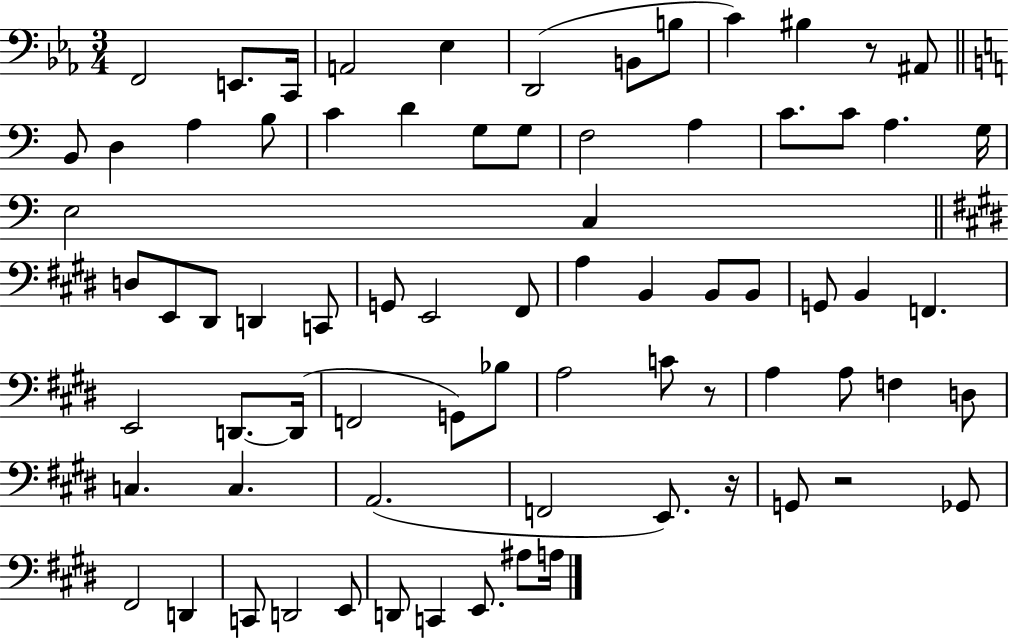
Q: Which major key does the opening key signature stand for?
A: Eb major